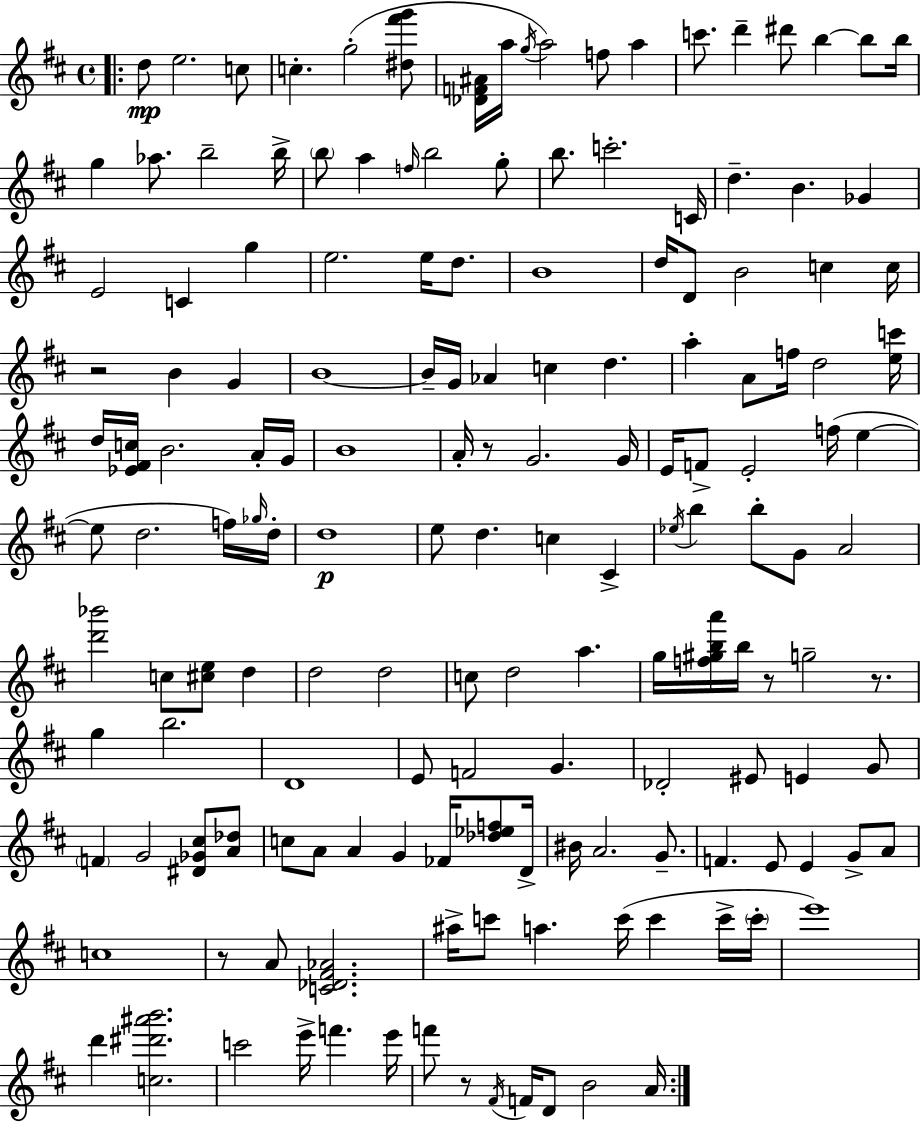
D5/e E5/h. C5/e C5/q. G5/h [D#5,F#6,G6]/e [Db4,F4,A#4]/s A5/s {G5/s} A5/h F5/e A5/q C6/e. D6/q D#6/e B5/q B5/e B5/s G5/q Ab5/e. B5/h B5/s B5/e A5/q {F5/s} B5/h G5/e B5/e. C6/h. C4/s D5/q. B4/q. Gb4/q E4/h C4/q G5/q E5/h. E5/s D5/e. B4/w D5/s D4/e B4/h C5/q C5/s R/h B4/q G4/q B4/w B4/s G4/s Ab4/q C5/q D5/q. A5/q A4/e F5/s D5/h [E5,C6]/s D5/s [Eb4,F#4,C5]/s B4/h. A4/s G4/s B4/w A4/s R/e G4/h. G4/s E4/s F4/e E4/h F5/s E5/q E5/e D5/h. F5/s {Gb5/s} D5/s D5/w E5/e D5/q. C5/q C#4/q {Eb5/s} B5/q B5/e G4/e A4/h [D6,Bb6]/h C5/e [C#5,E5]/e D5/q D5/h D5/h C5/e D5/h A5/q. G5/s [F5,G#5,B5,A6]/s B5/s R/e G5/h R/e. G5/q B5/h. D4/w E4/e F4/h G4/q. Db4/h E#4/e E4/q G4/e F4/q G4/h [D#4,Gb4,C#5]/e [A4,Db5]/e C5/e A4/e A4/q G4/q Fb4/s [Db5,Eb5,F5]/e D4/s B#4/s A4/h. G4/e. F4/q. E4/e E4/q G4/e A4/e C5/w R/e A4/e [C4,Db4,F#4,Ab4]/h. A#5/s C6/e A5/q. C6/s C6/q C6/s C6/s E6/w D6/q [C5,D#6,A#6,B6]/h. C6/h E6/s F6/q. E6/s F6/e R/e {F#4/s} F4/s D4/e B4/h A4/s